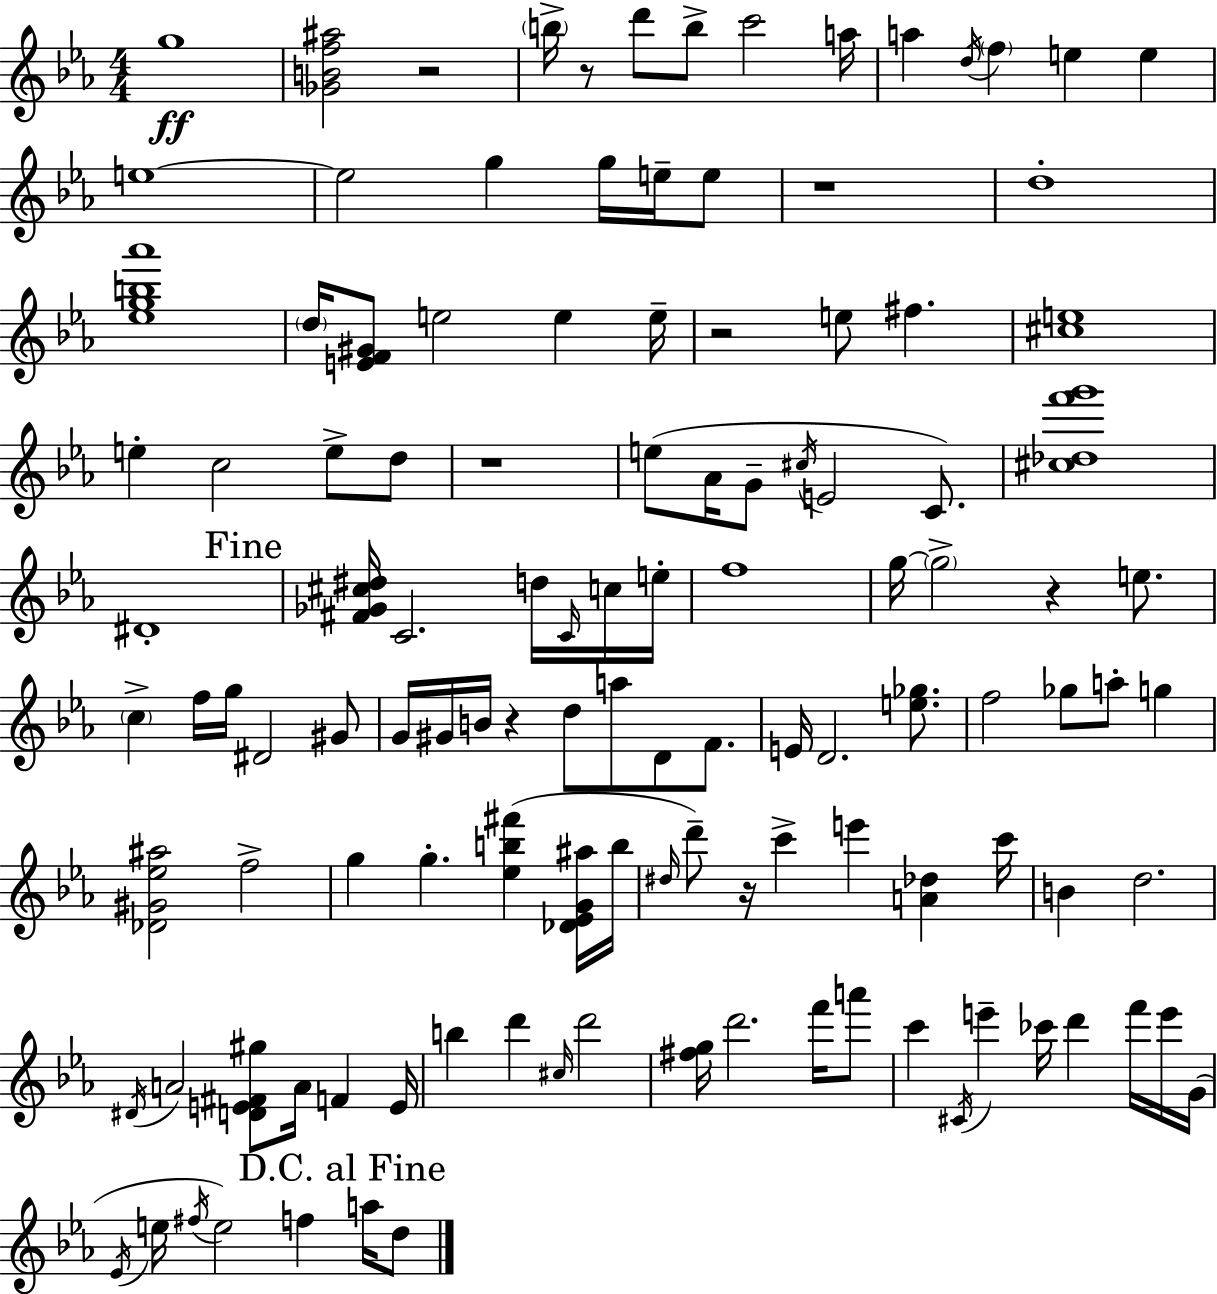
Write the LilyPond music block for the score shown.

{
  \clef treble
  \numericTimeSignature
  \time 4/4
  \key c \minor
  g''1\ff | <ges' b' f'' ais''>2 r2 | \parenthesize b''16-> r8 d'''8 b''8-> c'''2 a''16 | a''4 \acciaccatura { d''16 } \parenthesize f''4 e''4 e''4 | \break e''1~ | e''2 g''4 g''16 e''16-- e''8 | r1 | d''1-. | \break <ees'' g'' b'' aes'''>1 | \parenthesize d''16 <e' f' gis'>8 e''2 e''4 e''16-- | r2 e''8 fis''4. | <cis'' e''>1 | \break e''4-. c''2 e''8-> d''8 | r1 | e''8( aes'16 g'8-- \acciaccatura { cis''16 } e'2 c'8.) | <cis'' des'' f''' g'''>1 | \break dis'1-. | \once \override Score.RehearsalMark.break-visibility = #begin-of-line-invisible \once \override Score.RehearsalMark.self-alignment-X = #RIGHT \mark "Fine" <fis' ges' cis'' dis''>16 c'2. d''16 \grace { c'16 } c''16 e''16-. | f''1 | g''16~ \parenthesize g''2-> r4 e''8. | \break \parenthesize c''4-> f''16 g''16 dis'2 gis'8 | g'16 gis'16 b'16 r4 d''8 a''8 d'8 f'8. | e'16 d'2. <e'' ges''>8. | f''2 ges''8 a''8-. g''4 | \break <des' gis' ees'' ais''>2 f''2-> | g''4 g''4.-. <ees'' b'' fis'''>4( <des' ees' g' ais''>16 b''16 | \grace { dis''16 }) d'''8-- r16 c'''4-> e'''4 <a' des''>4 c'''16 | b'4 d''2. | \break \acciaccatura { dis'16 } a'2 <d' e' fis' gis''>8 a'16 f'4 e'16 | b''4 d'''4 \grace { cis''16 } d'''2 | <fis'' g''>16 d'''2. f'''16 a'''8 | c'''4 \acciaccatura { cis'16 } e'''4-- ces'''16 d'''4 f'''16 e'''16 g'16( | \break \acciaccatura { ees'16 } e''16 \acciaccatura { fis''16 }) e''2 f''4 a''16 d''8 | \once \override Score.RehearsalMark.break-visibility = #begin-of-line-invisible \once \override Score.RehearsalMark.self-alignment-X = #RIGHT \mark "D.C. al Fine" \bar "|."
}